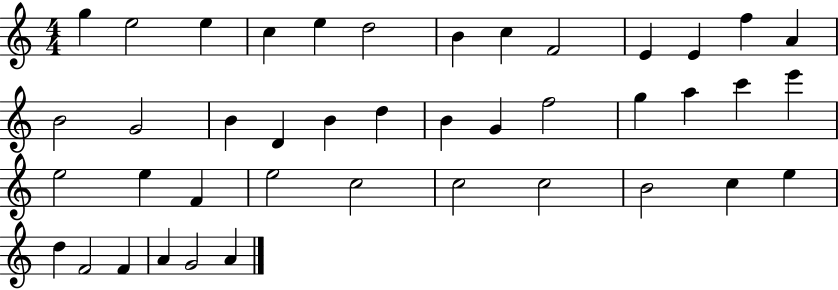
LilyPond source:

{
  \clef treble
  \numericTimeSignature
  \time 4/4
  \key c \major
  g''4 e''2 e''4 | c''4 e''4 d''2 | b'4 c''4 f'2 | e'4 e'4 f''4 a'4 | \break b'2 g'2 | b'4 d'4 b'4 d''4 | b'4 g'4 f''2 | g''4 a''4 c'''4 e'''4 | \break e''2 e''4 f'4 | e''2 c''2 | c''2 c''2 | b'2 c''4 e''4 | \break d''4 f'2 f'4 | a'4 g'2 a'4 | \bar "|."
}